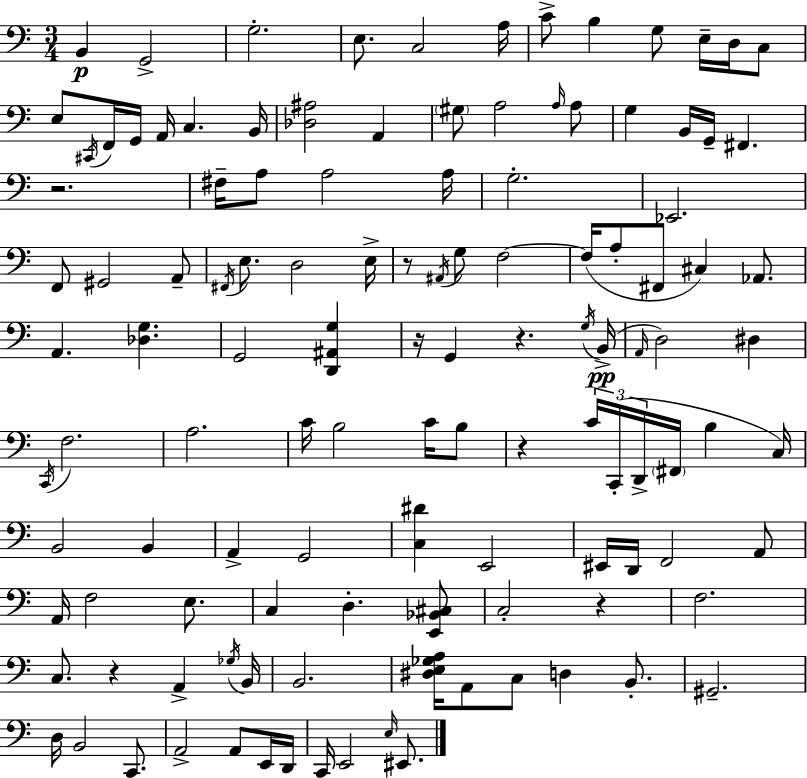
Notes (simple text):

B2/q G2/h G3/h. E3/e. C3/h A3/s C4/e B3/q G3/e E3/s D3/s C3/e E3/e {C#2/s} F2/s G2/s A2/s C3/q. B2/s [Db3,A#3]/h A2/q G#3/e A3/h {A3/s} A3/e G3/q B2/s G2/s F#2/q. R/h. F#3/s A3/e A3/h A3/s G3/h. Eb2/h. F2/e G#2/h A2/e {F#2/s} E3/e. D3/h E3/s R/e {A#2/s} G3/e F3/h F3/s A3/e F#2/e C#3/q Ab2/e. A2/q. [Db3,G3]/q. G2/h [D2,A#2,G3]/q R/s G2/q R/q. {G3/s} B2/s {A2/s} D3/h D#3/q {C2/s} F3/h. A3/h. C4/s B3/h C4/s B3/e R/q 3(C4/s C2/s D2/s) F#2/s B3/q C3/s B2/h B2/q A2/q G2/h [C3,D#4]/q E2/h E#2/s D2/s F2/h A2/e A2/s F3/h E3/e. C3/q D3/q. [E2,Bb2,C#3]/e C3/h R/q F3/h. C3/e. R/q A2/q {Gb3/s} B2/s B2/h. [D#3,E3,Gb3,A3]/s A2/e C3/e D3/q B2/e. G#2/h. D3/s B2/h C2/e. A2/h A2/e E2/s D2/s C2/s E2/h {E3/s} E#2/e.